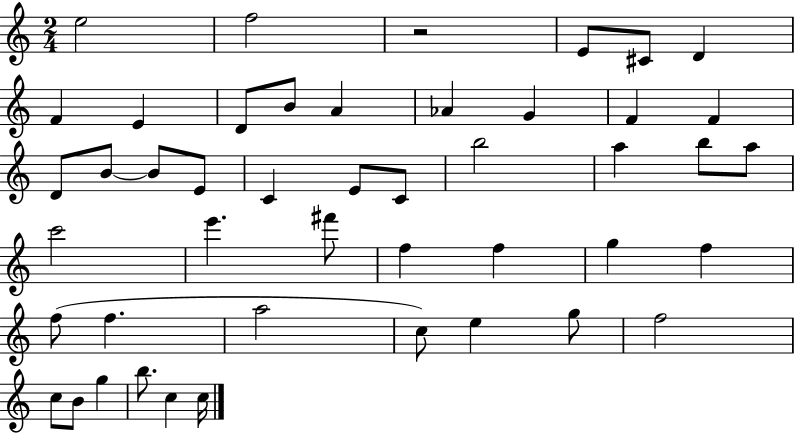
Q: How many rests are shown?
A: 1